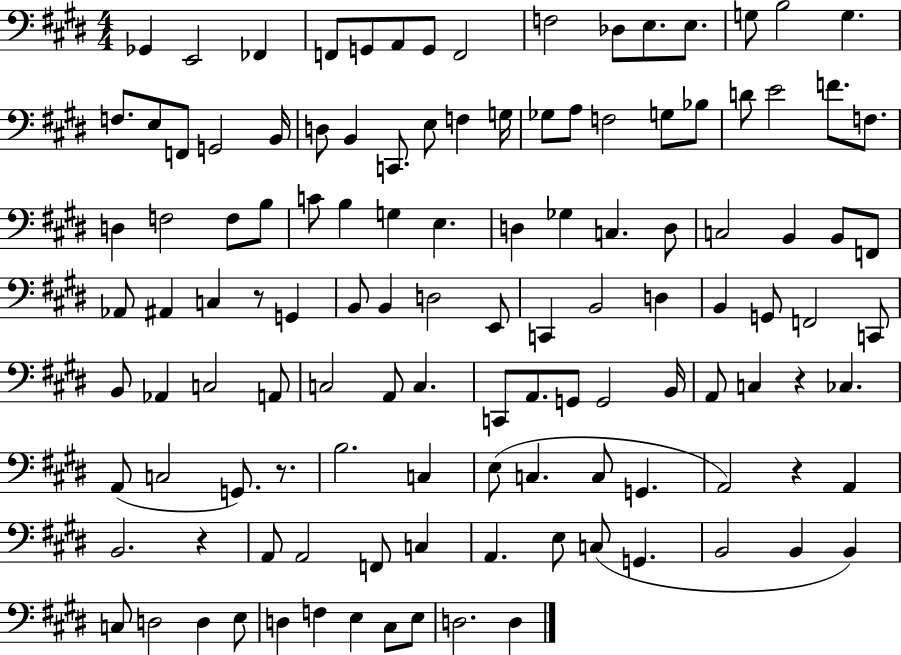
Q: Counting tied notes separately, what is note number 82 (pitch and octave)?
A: A2